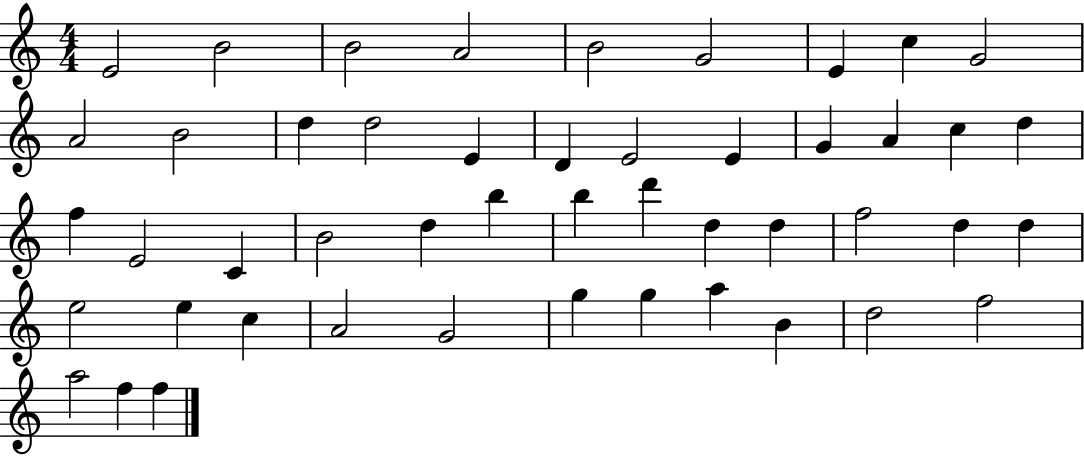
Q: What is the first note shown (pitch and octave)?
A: E4